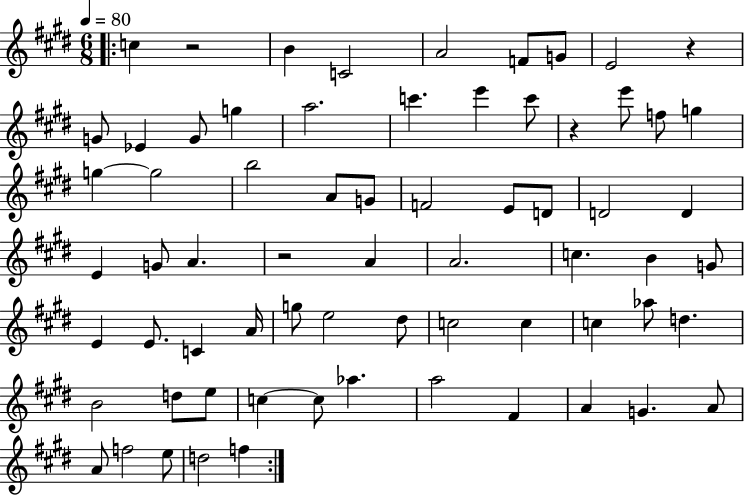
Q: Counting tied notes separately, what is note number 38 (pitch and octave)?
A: E4